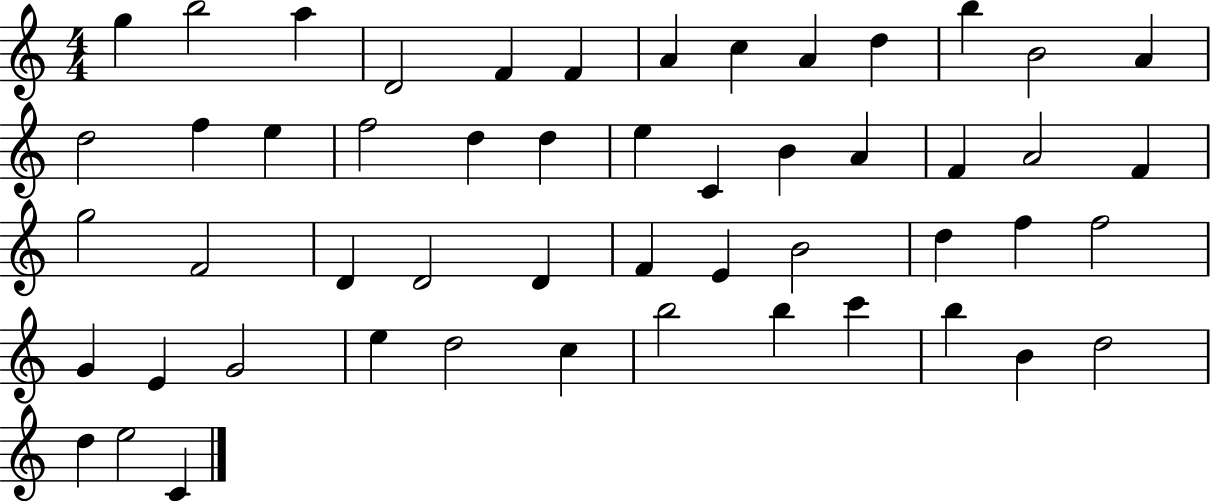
G5/q B5/h A5/q D4/h F4/q F4/q A4/q C5/q A4/q D5/q B5/q B4/h A4/q D5/h F5/q E5/q F5/h D5/q D5/q E5/q C4/q B4/q A4/q F4/q A4/h F4/q G5/h F4/h D4/q D4/h D4/q F4/q E4/q B4/h D5/q F5/q F5/h G4/q E4/q G4/h E5/q D5/h C5/q B5/h B5/q C6/q B5/q B4/q D5/h D5/q E5/h C4/q